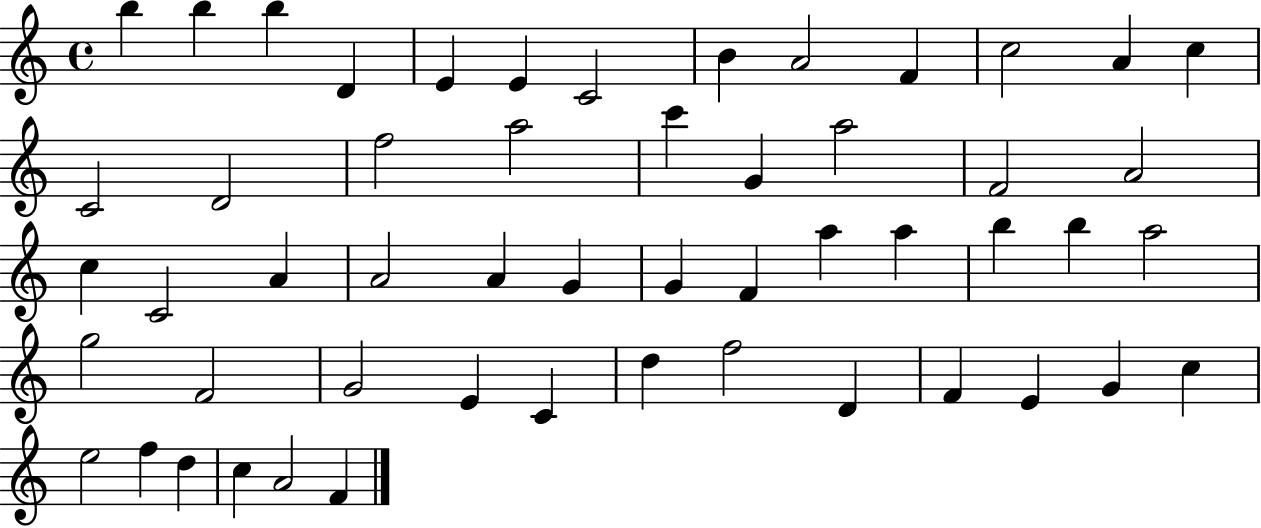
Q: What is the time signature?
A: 4/4